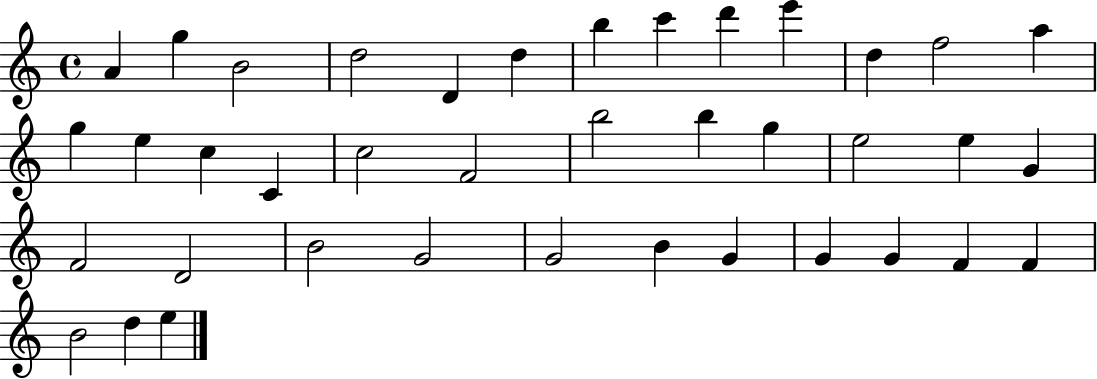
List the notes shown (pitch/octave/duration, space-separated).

A4/q G5/q B4/h D5/h D4/q D5/q B5/q C6/q D6/q E6/q D5/q F5/h A5/q G5/q E5/q C5/q C4/q C5/h F4/h B5/h B5/q G5/q E5/h E5/q G4/q F4/h D4/h B4/h G4/h G4/h B4/q G4/q G4/q G4/q F4/q F4/q B4/h D5/q E5/q